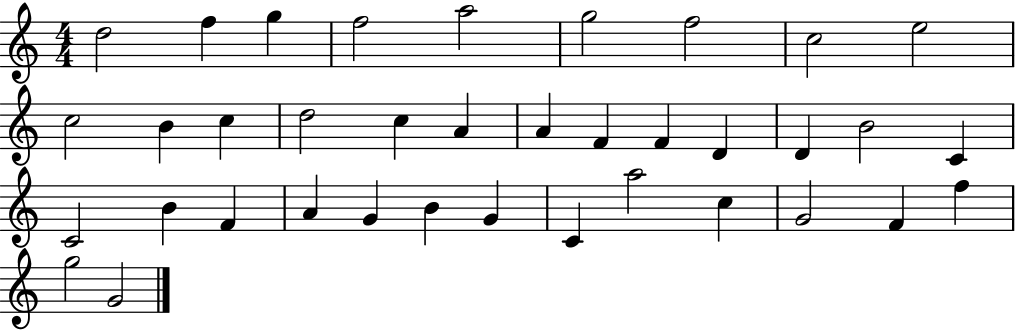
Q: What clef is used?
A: treble